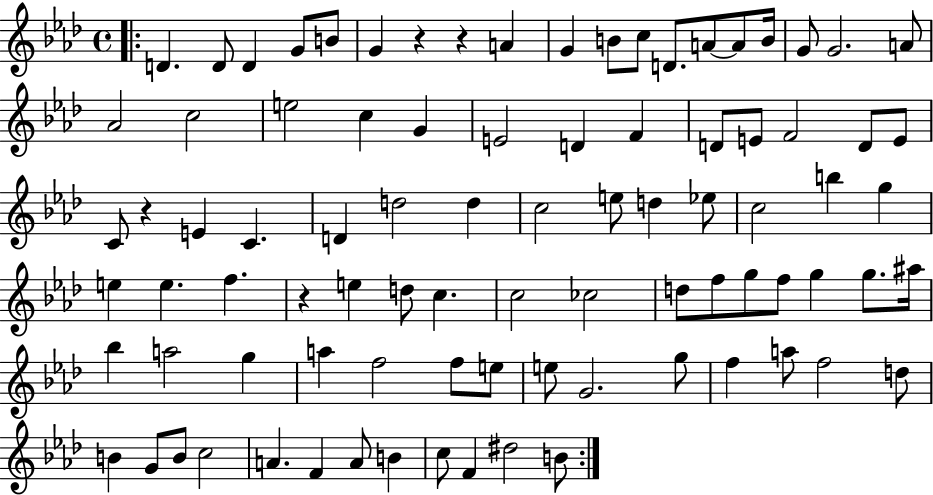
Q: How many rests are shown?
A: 4